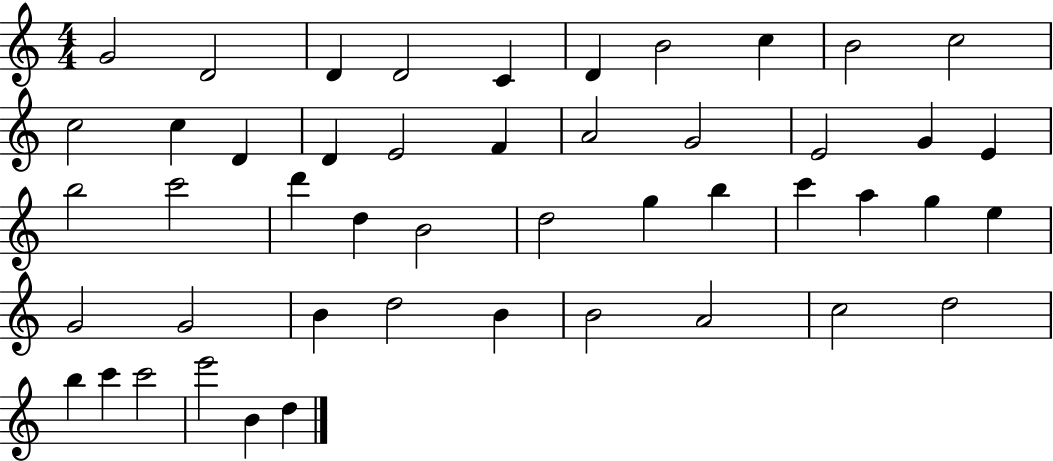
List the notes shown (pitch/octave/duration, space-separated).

G4/h D4/h D4/q D4/h C4/q D4/q B4/h C5/q B4/h C5/h C5/h C5/q D4/q D4/q E4/h F4/q A4/h G4/h E4/h G4/q E4/q B5/h C6/h D6/q D5/q B4/h D5/h G5/q B5/q C6/q A5/q G5/q E5/q G4/h G4/h B4/q D5/h B4/q B4/h A4/h C5/h D5/h B5/q C6/q C6/h E6/h B4/q D5/q